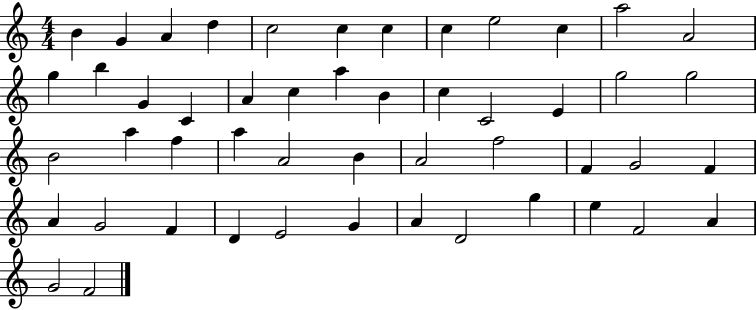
B4/q G4/q A4/q D5/q C5/h C5/q C5/q C5/q E5/h C5/q A5/h A4/h G5/q B5/q G4/q C4/q A4/q C5/q A5/q B4/q C5/q C4/h E4/q G5/h G5/h B4/h A5/q F5/q A5/q A4/h B4/q A4/h F5/h F4/q G4/h F4/q A4/q G4/h F4/q D4/q E4/h G4/q A4/q D4/h G5/q E5/q F4/h A4/q G4/h F4/h